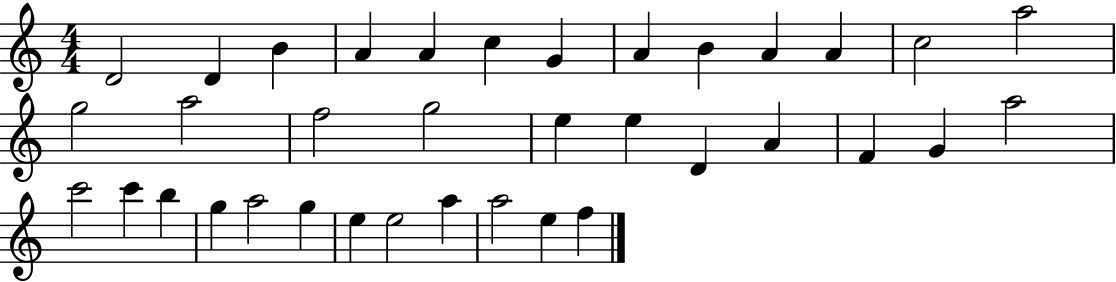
X:1
T:
M:4/4
L:1/8
K:C
D4 D2 B2 | A2 A2 c2 G2 | A2 B2 A2 A2 | c4 a4 |
g4 a4 | f4 g4 | e2 e2 D2 A2 | F2 G2 a4 |
c'4 c'2 b2 | g2 a4 g2 | e2 e4 a2 | a4 e2 f2 |]